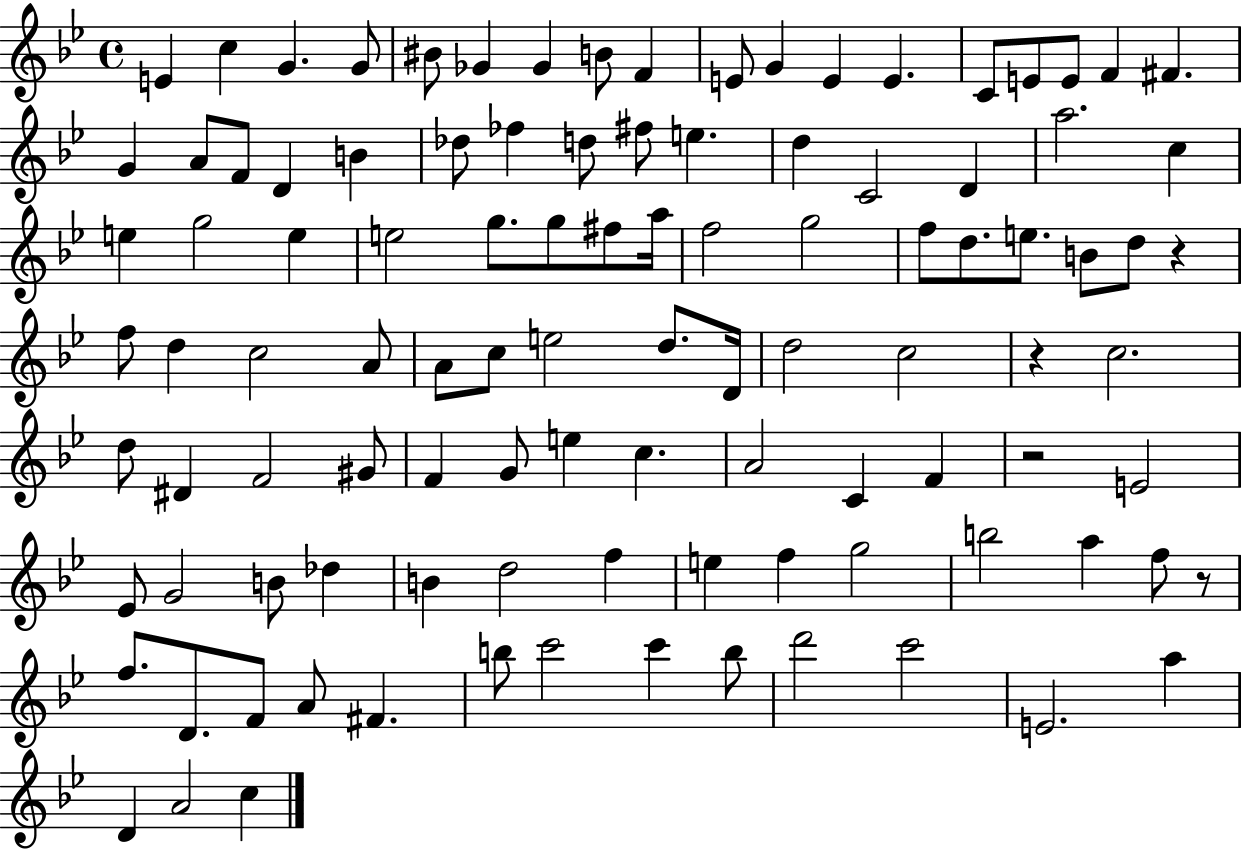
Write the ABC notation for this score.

X:1
T:
M:C
L:1/8
K:Bb
=E2 c2 G3 G | ^B _G2 _G2 =B F2 | =E G2 =E2 =E3 | C =E =E F2 ^F3 |
G2 A F D2 =B2 | _d _f2 =d ^f =e3 | d2 C4 D2 | a6 c2 |
=e2 g4 =e2 | =e4 g3/2 g ^f a/2 | f4 g4 | f d3/2 =e3/2 =B d z2 |
f d2 c4 A | A c =e4 d3/2 D/2 | d4 c4 | z2 c6 |
d ^D2 F4 ^G | F2 G =e2 c3 | A4 C2 F2 | z4 =E4 |
E G4 =B _d2 | =B2 d4 f2 | =e2 f2 g4 | =b4 a2 f z |
f3/2 D3/2 F A ^F3 | =b c'4 c'2 =b | d'4 c'4 | =E6 a2 |
D2 A4 c2 |]